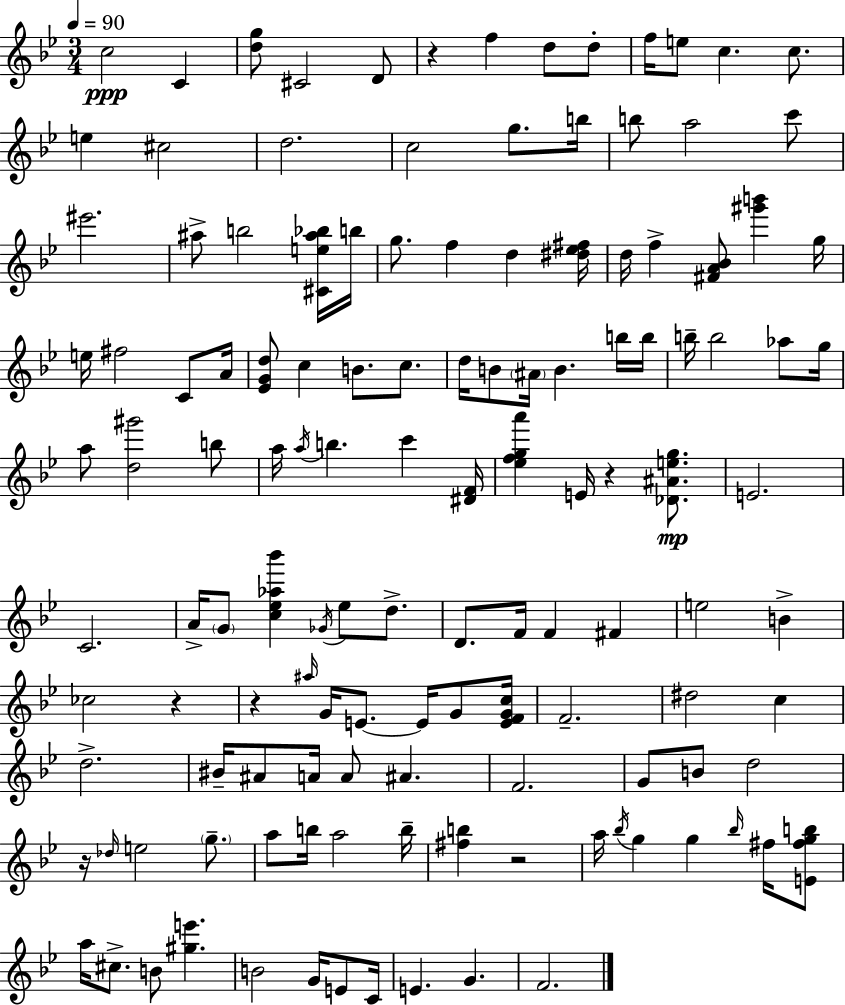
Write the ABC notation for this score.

X:1
T:
M:3/4
L:1/8
Q:1/4=90
K:Gm
!ppp!c4 C2 | [dg] ^C4 D | z2 f2 d .d | f/2 =e c3 c3/2 |
=e2 ^c4 | d6 | c4 g3/2 =b/2 | =b a4 c' |
^e'6 | !accent!^a =b4 [^C=e^a_b]/2 =b/2 | g3/2 f2 d2 [^de^f]/2 | d/2 !accent!f2 [^FAB] [^g'=b']2 =g/2 |
=e/2 ^f4 C A/2 | [EGd] c2 =B3/2 c3/2 | d/2 =B ^A/2 =B3 =b/2 =b/2 | !tenuto!=b/2 =b4 _a g/2 |
a [d^g']4 =b | a/2 {/a/2} =b3 c'2 [^DF]/2 | [efga']2 =E/2 z2 !mp![_D^A=eg]3/2 | =E6 |
C6 | !accent!A/2 G [ce_ab']2 {/_G/2} e !accent!d3/2 | D3/2 F/2 F2 ^F2 | =e4 !accent!=B2 |
_c4 z2 | z2 {^a/2} G/2 =E3/2- =E/2 G [=EFGc]/2 | !tenuto!F6 | ^d4 c2 |
!accent!d6 | !tenuto!^B/2 ^A =A/2 =A ^A3 | F6 | G =B d4 |
z/2 {_d/2} =e4 !tenuto!g3/2 | a =b/2 a4 !tenuto!=b/2 | [^f=b]2 z4 | a/2 {/b/2} g2 g2 {b/2} ^f/2 [=E^fg=b] |
a/2 !accent!^c3/2 =B [^g=e']3 | =B4 G/2 =E C/2 | =E3 G3 | F6 |]